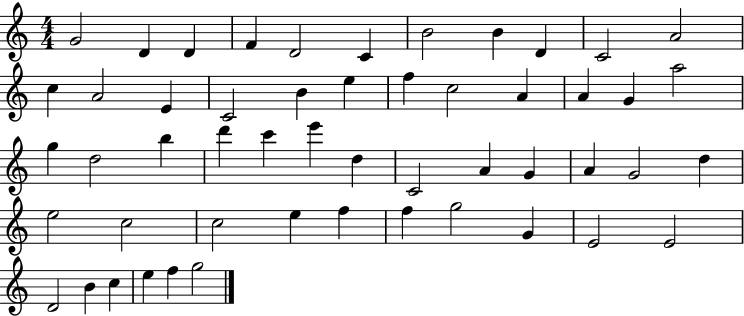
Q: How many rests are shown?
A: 0